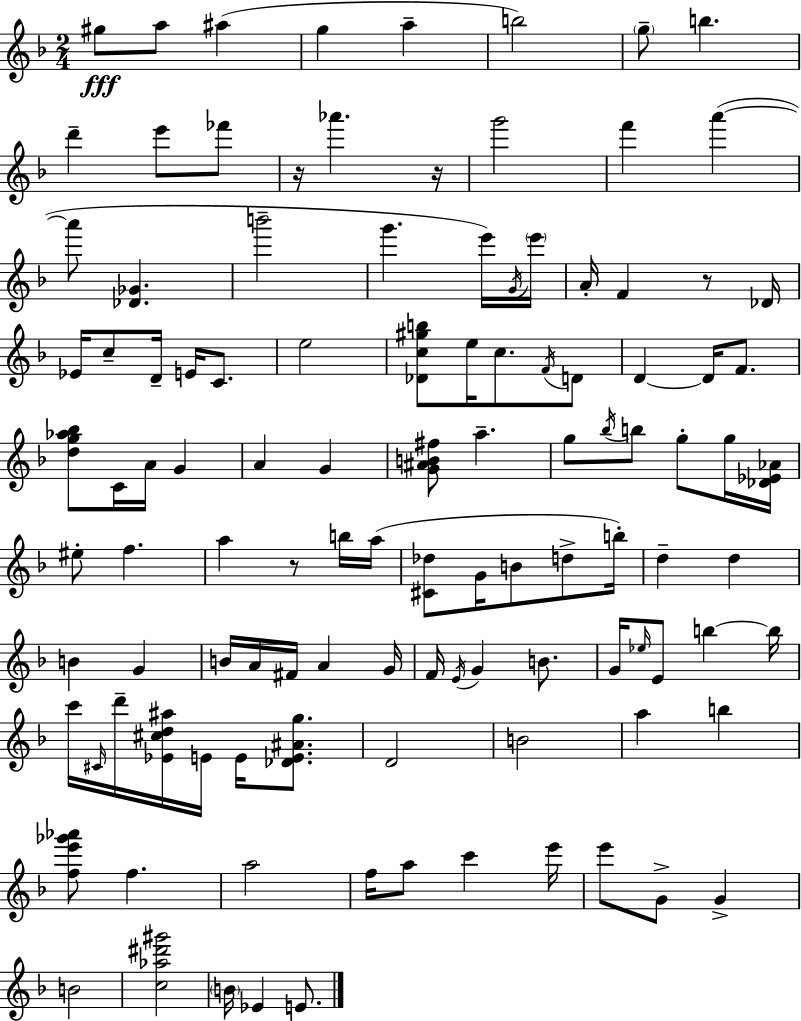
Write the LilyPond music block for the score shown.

{
  \clef treble
  \numericTimeSignature
  \time 2/4
  \key f \major
  gis''8\fff a''8 ais''4( | g''4 a''4-- | b''2) | \parenthesize g''8-- b''4. | \break d'''4-- e'''8 fes'''8 | r16 aes'''4. r16 | g'''2 | f'''4 a'''4~( | \break a'''8 <des' ges'>4. | b'''2-- | g'''4. e'''16) \acciaccatura { g'16 } \parenthesize e'''16 | a'16-. f'4 r8 des'16 | \break ees'16 c''8-- d'16-- e'16 c'8. | e''2 | <des' c'' gis'' b''>8 e''16 c''8. \acciaccatura { f'16 } d'8 | d'4~ d'16 f'8. | \break <d'' g'' aes'' bes''>8 c'16 a'16 g'4 | a'4 g'4 | <g' ais' b' fis''>8 a''4.-- | g''8 \acciaccatura { bes''16 } b''8 g''8-. g''16 <des' ees' aes'>16 | \break eis''8-. f''4. | a''4 r8 b''16 a''16( | <cis' des''>8 g'16 b'8 d''8-> b''16-.) | d''4-- d''4 | \break b'4 g'4 | b'16 a'16 fis'16 a'4 g'16 | f'16 \acciaccatura { e'16 } g'4 b'8. | g'16 \grace { ees''16 } e'8 b''4~ b''16 | \break c'''16 \grace { cis'16 } d'''16-- <ees' cis'' d'' ais''>16 e'16 e'16 <des' e' ais' g''>8. | d'2 | b'2 | a''4 b''4 | \break <f'' e''' ges''' aes'''>8 f''4. | a''2 | f''16 a''8 c'''4 e'''16 | e'''8 g'8-> g'4-> | \break b'2 | <c'' aes'' dis''' gis'''>2 | \parenthesize b'16 ees'4 e'8. | \bar "|."
}